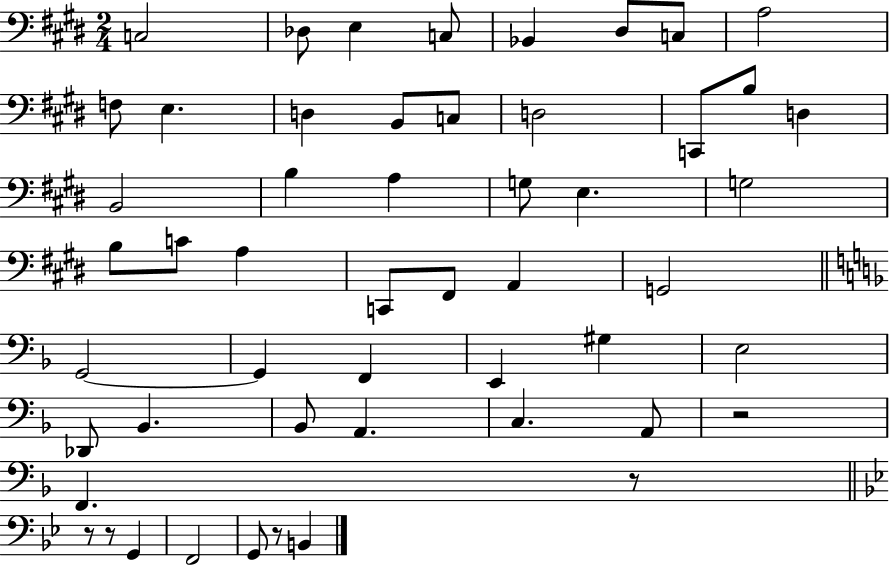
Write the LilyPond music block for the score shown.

{
  \clef bass
  \numericTimeSignature
  \time 2/4
  \key e \major
  c2 | des8 e4 c8 | bes,4 dis8 c8 | a2 | \break f8 e4. | d4 b,8 c8 | d2 | c,8 b8 d4 | \break b,2 | b4 a4 | g8 e4. | g2 | \break b8 c'8 a4 | c,8 fis,8 a,4 | g,2 | \bar "||" \break \key f \major g,2~ | g,4 f,4 | e,4 gis4 | e2 | \break des,8 bes,4. | bes,8 a,4. | c4. a,8 | r2 | \break f,4. r8 | \bar "||" \break \key g \minor r8 r8 g,4 | f,2 | g,8 r8 b,4 | \bar "|."
}